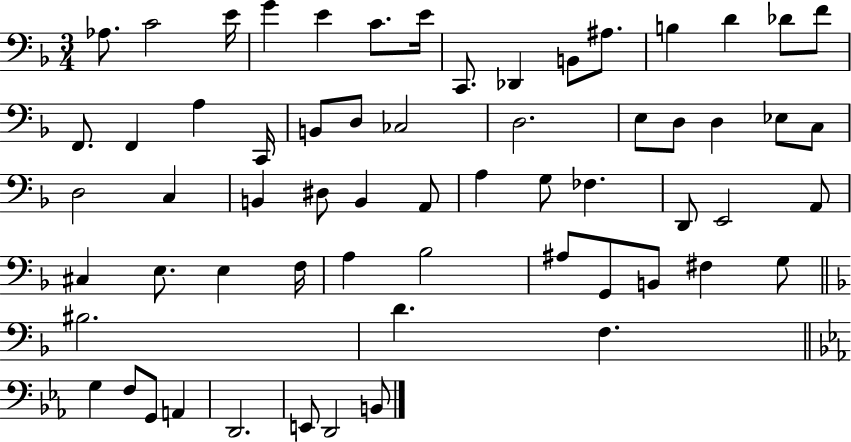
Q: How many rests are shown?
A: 0